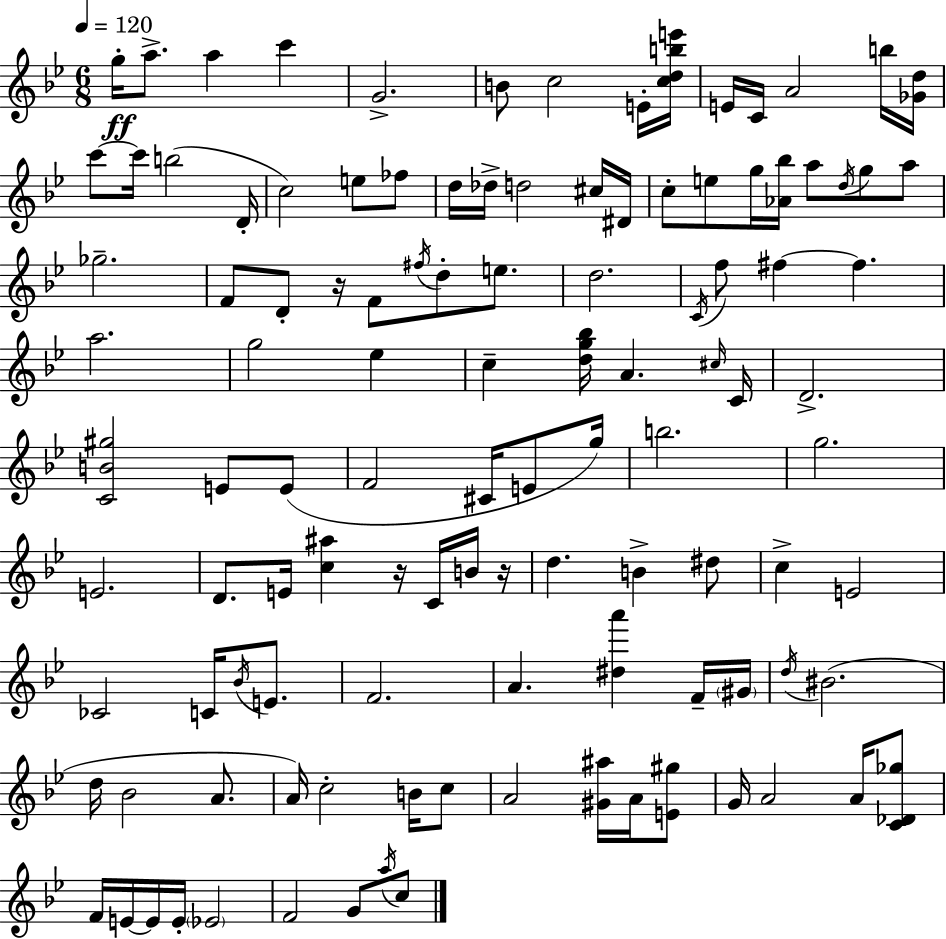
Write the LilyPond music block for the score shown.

{
  \clef treble
  \numericTimeSignature
  \time 6/8
  \key bes \major
  \tempo 4 = 120
  g''16-.\ff a''8.-> a''4 c'''4 | g'2.-> | b'8 c''2 e'16-. <c'' d'' b'' e'''>16 | e'16 c'16 a'2 b''16 <ges' d''>16 | \break c'''8~ c'''16 b''2( d'16-. | c''2) e''8 fes''8 | d''16 des''16-> d''2 cis''16 dis'16 | c''8-. e''8 g''16 <aes' bes''>16 a''8 \acciaccatura { d''16 } g''8 a''8 | \break ges''2.-- | f'8 d'8-. r16 f'8 \acciaccatura { fis''16 } d''8-. e''8. | d''2. | \acciaccatura { c'16 } f''8 fis''4~ fis''4. | \break a''2. | g''2 ees''4 | c''4-- <d'' g'' bes''>16 a'4. \grace { cis''16 } c'16 | d'2.-> | \break <c' b' gis''>2 e'8 e'8( | f'2 cis'16 e'8 g''16) | b''2. | g''2. | \break e'2. | d'8. e'16 <c'' ais''>4 r16 c'16 b'16 r16 | d''4. b'4-> dis''8 | c''4-> e'2 | \break ces'2 c'16 \acciaccatura { bes'16 } e'8. | f'2. | a'4. <dis'' a'''>4 f'16-- \parenthesize gis'16 | \acciaccatura { d''16 }( bis'2. | \break d''16 bes'2 a'8. | a'16) c''2-. b'16 c''8 | a'2 <gis' ais''>16 a'16 <e' gis''>8 | g'16 a'2 a'16 <c' des' ges''>8 | \break f'16 e'16~ e'16 e'16-. \parenthesize ees'2 | f'2 g'8 \acciaccatura { a''16 } c''8 | \bar "|."
}